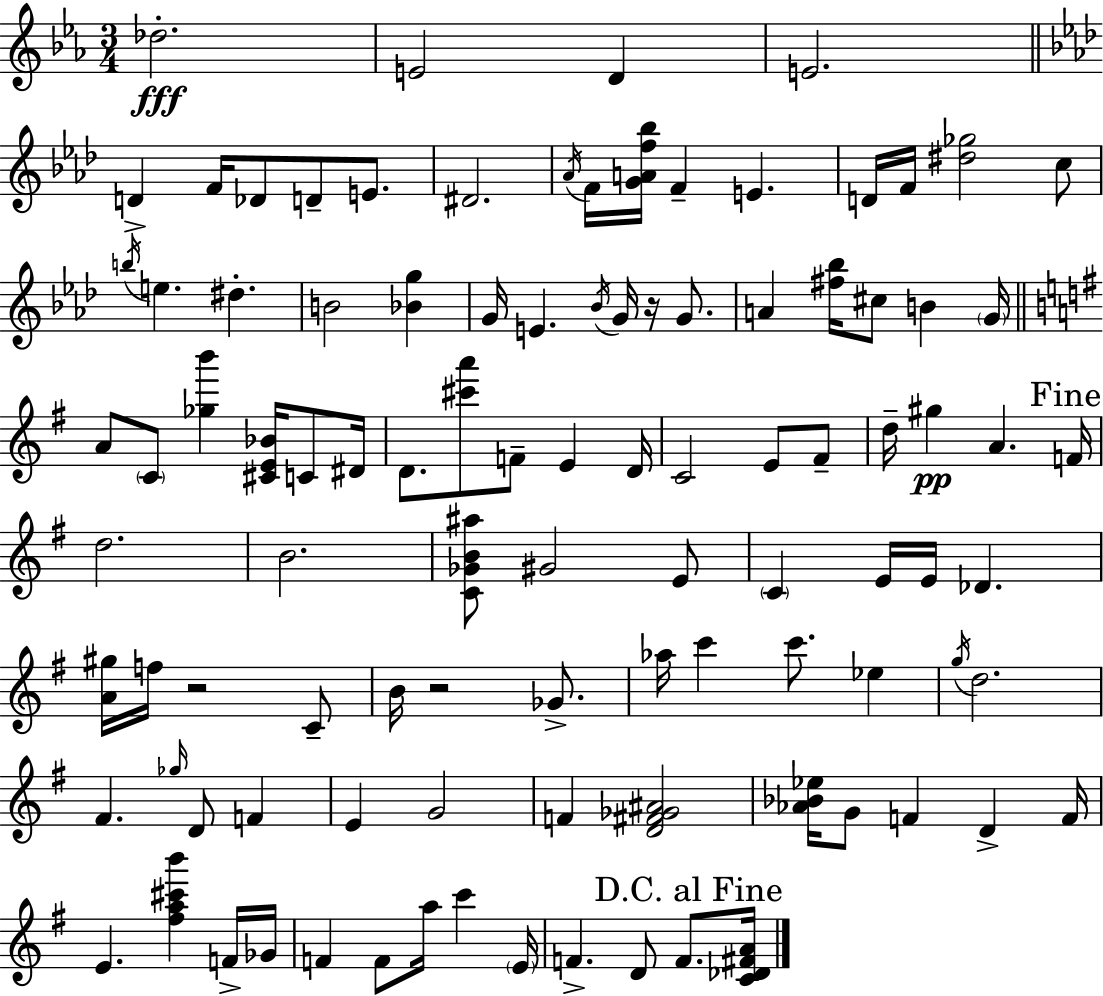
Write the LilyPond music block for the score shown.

{
  \clef treble
  \numericTimeSignature
  \time 3/4
  \key c \minor
  des''2.-.\fff | e'2 d'4 | e'2. | \bar "||" \break \key aes \major d'4-> f'16 des'8 d'8-- e'8. | dis'2. | \acciaccatura { aes'16 } f'16 <g' a' f'' bes''>16 f'4-- e'4. | d'16 f'16 <dis'' ges''>2 c''8 | \break \acciaccatura { b''16 } e''4. dis''4.-. | b'2 <bes' g''>4 | g'16 e'4. \acciaccatura { bes'16 } g'16 r16 g'8. | a'4 <fis'' bes''>16 cis''8 b'4 \parenthesize g'16 | \break \bar "||" \break \key g \major a'8 \parenthesize c'8 <ges'' b'''>4 <cis' e' bes'>16 c'8 dis'16 | d'8. <cis''' a'''>8 f'8-- e'4 d'16 | c'2 e'8 fis'8-- | d''16-- gis''4\pp a'4. f'16 | \break \once \override Score.RehearsalMark.break-visibility = #begin-of-line-invisible \once \override Score.RehearsalMark.self-alignment-X = #RIGHT \mark "Fine" d''2. | b'2. | <c' ges' b' ais''>8 gis'2 e'8 | \parenthesize c'4 e'16 e'16 des'4. | \break <a' gis''>16 f''16 r2 c'8-- | b'16 r2 ges'8.-> | aes''16 c'''4 c'''8. ees''4 | \acciaccatura { g''16 } d''2. | \break fis'4. \grace { ges''16 } d'8 f'4 | e'4 g'2 | f'4 <d' fis' ges' ais'>2 | <aes' bes' ees''>16 g'8 f'4 d'4-> f'16 | \break e'4. <fis'' a'' cis''' b'''>4 f'16-> ges'16 | f'4 f'8 a''16 c'''4 \parenthesize e'16 | f'4.-> d'8 f'8. <c' des' fis' a'>16 | \once \override Score.RehearsalMark.break-visibility = #begin-of-line-invisible \once \override Score.RehearsalMark.self-alignment-X = #RIGHT \mark "D.C. al Fine" \bar "|."
}